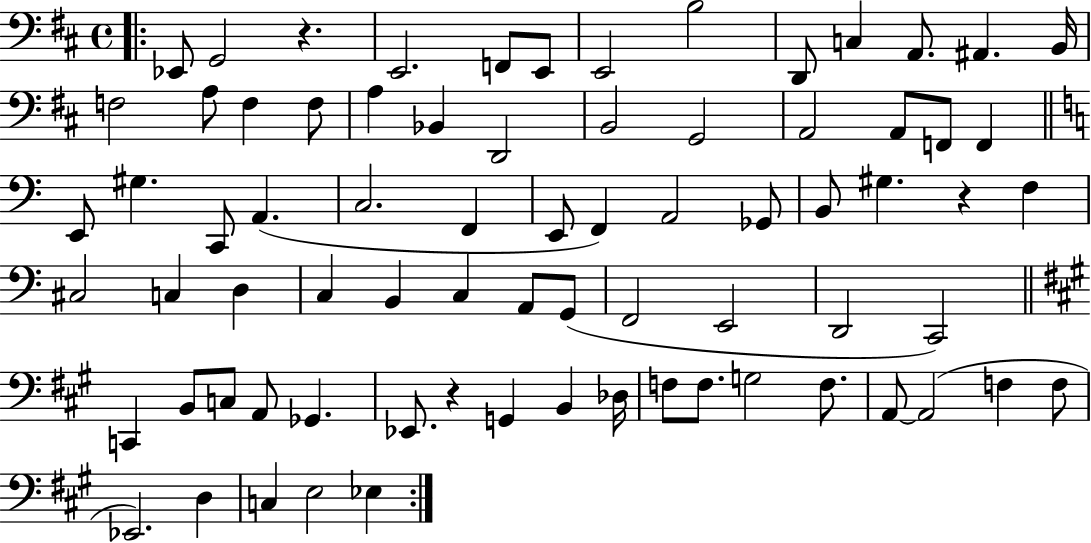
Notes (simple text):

Eb2/e G2/h R/q. E2/h. F2/e E2/e E2/h B3/h D2/e C3/q A2/e. A#2/q. B2/s F3/h A3/e F3/q F3/e A3/q Bb2/q D2/h B2/h G2/h A2/h A2/e F2/e F2/q E2/e G#3/q. C2/e A2/q. C3/h. F2/q E2/e F2/q A2/h Gb2/e B2/e G#3/q. R/q F3/q C#3/h C3/q D3/q C3/q B2/q C3/q A2/e G2/e F2/h E2/h D2/h C2/h C2/q B2/e C3/e A2/e Gb2/q. Eb2/e. R/q G2/q B2/q Db3/s F3/e F3/e. G3/h F3/e. A2/e A2/h F3/q F3/e Eb2/h. D3/q C3/q E3/h Eb3/q